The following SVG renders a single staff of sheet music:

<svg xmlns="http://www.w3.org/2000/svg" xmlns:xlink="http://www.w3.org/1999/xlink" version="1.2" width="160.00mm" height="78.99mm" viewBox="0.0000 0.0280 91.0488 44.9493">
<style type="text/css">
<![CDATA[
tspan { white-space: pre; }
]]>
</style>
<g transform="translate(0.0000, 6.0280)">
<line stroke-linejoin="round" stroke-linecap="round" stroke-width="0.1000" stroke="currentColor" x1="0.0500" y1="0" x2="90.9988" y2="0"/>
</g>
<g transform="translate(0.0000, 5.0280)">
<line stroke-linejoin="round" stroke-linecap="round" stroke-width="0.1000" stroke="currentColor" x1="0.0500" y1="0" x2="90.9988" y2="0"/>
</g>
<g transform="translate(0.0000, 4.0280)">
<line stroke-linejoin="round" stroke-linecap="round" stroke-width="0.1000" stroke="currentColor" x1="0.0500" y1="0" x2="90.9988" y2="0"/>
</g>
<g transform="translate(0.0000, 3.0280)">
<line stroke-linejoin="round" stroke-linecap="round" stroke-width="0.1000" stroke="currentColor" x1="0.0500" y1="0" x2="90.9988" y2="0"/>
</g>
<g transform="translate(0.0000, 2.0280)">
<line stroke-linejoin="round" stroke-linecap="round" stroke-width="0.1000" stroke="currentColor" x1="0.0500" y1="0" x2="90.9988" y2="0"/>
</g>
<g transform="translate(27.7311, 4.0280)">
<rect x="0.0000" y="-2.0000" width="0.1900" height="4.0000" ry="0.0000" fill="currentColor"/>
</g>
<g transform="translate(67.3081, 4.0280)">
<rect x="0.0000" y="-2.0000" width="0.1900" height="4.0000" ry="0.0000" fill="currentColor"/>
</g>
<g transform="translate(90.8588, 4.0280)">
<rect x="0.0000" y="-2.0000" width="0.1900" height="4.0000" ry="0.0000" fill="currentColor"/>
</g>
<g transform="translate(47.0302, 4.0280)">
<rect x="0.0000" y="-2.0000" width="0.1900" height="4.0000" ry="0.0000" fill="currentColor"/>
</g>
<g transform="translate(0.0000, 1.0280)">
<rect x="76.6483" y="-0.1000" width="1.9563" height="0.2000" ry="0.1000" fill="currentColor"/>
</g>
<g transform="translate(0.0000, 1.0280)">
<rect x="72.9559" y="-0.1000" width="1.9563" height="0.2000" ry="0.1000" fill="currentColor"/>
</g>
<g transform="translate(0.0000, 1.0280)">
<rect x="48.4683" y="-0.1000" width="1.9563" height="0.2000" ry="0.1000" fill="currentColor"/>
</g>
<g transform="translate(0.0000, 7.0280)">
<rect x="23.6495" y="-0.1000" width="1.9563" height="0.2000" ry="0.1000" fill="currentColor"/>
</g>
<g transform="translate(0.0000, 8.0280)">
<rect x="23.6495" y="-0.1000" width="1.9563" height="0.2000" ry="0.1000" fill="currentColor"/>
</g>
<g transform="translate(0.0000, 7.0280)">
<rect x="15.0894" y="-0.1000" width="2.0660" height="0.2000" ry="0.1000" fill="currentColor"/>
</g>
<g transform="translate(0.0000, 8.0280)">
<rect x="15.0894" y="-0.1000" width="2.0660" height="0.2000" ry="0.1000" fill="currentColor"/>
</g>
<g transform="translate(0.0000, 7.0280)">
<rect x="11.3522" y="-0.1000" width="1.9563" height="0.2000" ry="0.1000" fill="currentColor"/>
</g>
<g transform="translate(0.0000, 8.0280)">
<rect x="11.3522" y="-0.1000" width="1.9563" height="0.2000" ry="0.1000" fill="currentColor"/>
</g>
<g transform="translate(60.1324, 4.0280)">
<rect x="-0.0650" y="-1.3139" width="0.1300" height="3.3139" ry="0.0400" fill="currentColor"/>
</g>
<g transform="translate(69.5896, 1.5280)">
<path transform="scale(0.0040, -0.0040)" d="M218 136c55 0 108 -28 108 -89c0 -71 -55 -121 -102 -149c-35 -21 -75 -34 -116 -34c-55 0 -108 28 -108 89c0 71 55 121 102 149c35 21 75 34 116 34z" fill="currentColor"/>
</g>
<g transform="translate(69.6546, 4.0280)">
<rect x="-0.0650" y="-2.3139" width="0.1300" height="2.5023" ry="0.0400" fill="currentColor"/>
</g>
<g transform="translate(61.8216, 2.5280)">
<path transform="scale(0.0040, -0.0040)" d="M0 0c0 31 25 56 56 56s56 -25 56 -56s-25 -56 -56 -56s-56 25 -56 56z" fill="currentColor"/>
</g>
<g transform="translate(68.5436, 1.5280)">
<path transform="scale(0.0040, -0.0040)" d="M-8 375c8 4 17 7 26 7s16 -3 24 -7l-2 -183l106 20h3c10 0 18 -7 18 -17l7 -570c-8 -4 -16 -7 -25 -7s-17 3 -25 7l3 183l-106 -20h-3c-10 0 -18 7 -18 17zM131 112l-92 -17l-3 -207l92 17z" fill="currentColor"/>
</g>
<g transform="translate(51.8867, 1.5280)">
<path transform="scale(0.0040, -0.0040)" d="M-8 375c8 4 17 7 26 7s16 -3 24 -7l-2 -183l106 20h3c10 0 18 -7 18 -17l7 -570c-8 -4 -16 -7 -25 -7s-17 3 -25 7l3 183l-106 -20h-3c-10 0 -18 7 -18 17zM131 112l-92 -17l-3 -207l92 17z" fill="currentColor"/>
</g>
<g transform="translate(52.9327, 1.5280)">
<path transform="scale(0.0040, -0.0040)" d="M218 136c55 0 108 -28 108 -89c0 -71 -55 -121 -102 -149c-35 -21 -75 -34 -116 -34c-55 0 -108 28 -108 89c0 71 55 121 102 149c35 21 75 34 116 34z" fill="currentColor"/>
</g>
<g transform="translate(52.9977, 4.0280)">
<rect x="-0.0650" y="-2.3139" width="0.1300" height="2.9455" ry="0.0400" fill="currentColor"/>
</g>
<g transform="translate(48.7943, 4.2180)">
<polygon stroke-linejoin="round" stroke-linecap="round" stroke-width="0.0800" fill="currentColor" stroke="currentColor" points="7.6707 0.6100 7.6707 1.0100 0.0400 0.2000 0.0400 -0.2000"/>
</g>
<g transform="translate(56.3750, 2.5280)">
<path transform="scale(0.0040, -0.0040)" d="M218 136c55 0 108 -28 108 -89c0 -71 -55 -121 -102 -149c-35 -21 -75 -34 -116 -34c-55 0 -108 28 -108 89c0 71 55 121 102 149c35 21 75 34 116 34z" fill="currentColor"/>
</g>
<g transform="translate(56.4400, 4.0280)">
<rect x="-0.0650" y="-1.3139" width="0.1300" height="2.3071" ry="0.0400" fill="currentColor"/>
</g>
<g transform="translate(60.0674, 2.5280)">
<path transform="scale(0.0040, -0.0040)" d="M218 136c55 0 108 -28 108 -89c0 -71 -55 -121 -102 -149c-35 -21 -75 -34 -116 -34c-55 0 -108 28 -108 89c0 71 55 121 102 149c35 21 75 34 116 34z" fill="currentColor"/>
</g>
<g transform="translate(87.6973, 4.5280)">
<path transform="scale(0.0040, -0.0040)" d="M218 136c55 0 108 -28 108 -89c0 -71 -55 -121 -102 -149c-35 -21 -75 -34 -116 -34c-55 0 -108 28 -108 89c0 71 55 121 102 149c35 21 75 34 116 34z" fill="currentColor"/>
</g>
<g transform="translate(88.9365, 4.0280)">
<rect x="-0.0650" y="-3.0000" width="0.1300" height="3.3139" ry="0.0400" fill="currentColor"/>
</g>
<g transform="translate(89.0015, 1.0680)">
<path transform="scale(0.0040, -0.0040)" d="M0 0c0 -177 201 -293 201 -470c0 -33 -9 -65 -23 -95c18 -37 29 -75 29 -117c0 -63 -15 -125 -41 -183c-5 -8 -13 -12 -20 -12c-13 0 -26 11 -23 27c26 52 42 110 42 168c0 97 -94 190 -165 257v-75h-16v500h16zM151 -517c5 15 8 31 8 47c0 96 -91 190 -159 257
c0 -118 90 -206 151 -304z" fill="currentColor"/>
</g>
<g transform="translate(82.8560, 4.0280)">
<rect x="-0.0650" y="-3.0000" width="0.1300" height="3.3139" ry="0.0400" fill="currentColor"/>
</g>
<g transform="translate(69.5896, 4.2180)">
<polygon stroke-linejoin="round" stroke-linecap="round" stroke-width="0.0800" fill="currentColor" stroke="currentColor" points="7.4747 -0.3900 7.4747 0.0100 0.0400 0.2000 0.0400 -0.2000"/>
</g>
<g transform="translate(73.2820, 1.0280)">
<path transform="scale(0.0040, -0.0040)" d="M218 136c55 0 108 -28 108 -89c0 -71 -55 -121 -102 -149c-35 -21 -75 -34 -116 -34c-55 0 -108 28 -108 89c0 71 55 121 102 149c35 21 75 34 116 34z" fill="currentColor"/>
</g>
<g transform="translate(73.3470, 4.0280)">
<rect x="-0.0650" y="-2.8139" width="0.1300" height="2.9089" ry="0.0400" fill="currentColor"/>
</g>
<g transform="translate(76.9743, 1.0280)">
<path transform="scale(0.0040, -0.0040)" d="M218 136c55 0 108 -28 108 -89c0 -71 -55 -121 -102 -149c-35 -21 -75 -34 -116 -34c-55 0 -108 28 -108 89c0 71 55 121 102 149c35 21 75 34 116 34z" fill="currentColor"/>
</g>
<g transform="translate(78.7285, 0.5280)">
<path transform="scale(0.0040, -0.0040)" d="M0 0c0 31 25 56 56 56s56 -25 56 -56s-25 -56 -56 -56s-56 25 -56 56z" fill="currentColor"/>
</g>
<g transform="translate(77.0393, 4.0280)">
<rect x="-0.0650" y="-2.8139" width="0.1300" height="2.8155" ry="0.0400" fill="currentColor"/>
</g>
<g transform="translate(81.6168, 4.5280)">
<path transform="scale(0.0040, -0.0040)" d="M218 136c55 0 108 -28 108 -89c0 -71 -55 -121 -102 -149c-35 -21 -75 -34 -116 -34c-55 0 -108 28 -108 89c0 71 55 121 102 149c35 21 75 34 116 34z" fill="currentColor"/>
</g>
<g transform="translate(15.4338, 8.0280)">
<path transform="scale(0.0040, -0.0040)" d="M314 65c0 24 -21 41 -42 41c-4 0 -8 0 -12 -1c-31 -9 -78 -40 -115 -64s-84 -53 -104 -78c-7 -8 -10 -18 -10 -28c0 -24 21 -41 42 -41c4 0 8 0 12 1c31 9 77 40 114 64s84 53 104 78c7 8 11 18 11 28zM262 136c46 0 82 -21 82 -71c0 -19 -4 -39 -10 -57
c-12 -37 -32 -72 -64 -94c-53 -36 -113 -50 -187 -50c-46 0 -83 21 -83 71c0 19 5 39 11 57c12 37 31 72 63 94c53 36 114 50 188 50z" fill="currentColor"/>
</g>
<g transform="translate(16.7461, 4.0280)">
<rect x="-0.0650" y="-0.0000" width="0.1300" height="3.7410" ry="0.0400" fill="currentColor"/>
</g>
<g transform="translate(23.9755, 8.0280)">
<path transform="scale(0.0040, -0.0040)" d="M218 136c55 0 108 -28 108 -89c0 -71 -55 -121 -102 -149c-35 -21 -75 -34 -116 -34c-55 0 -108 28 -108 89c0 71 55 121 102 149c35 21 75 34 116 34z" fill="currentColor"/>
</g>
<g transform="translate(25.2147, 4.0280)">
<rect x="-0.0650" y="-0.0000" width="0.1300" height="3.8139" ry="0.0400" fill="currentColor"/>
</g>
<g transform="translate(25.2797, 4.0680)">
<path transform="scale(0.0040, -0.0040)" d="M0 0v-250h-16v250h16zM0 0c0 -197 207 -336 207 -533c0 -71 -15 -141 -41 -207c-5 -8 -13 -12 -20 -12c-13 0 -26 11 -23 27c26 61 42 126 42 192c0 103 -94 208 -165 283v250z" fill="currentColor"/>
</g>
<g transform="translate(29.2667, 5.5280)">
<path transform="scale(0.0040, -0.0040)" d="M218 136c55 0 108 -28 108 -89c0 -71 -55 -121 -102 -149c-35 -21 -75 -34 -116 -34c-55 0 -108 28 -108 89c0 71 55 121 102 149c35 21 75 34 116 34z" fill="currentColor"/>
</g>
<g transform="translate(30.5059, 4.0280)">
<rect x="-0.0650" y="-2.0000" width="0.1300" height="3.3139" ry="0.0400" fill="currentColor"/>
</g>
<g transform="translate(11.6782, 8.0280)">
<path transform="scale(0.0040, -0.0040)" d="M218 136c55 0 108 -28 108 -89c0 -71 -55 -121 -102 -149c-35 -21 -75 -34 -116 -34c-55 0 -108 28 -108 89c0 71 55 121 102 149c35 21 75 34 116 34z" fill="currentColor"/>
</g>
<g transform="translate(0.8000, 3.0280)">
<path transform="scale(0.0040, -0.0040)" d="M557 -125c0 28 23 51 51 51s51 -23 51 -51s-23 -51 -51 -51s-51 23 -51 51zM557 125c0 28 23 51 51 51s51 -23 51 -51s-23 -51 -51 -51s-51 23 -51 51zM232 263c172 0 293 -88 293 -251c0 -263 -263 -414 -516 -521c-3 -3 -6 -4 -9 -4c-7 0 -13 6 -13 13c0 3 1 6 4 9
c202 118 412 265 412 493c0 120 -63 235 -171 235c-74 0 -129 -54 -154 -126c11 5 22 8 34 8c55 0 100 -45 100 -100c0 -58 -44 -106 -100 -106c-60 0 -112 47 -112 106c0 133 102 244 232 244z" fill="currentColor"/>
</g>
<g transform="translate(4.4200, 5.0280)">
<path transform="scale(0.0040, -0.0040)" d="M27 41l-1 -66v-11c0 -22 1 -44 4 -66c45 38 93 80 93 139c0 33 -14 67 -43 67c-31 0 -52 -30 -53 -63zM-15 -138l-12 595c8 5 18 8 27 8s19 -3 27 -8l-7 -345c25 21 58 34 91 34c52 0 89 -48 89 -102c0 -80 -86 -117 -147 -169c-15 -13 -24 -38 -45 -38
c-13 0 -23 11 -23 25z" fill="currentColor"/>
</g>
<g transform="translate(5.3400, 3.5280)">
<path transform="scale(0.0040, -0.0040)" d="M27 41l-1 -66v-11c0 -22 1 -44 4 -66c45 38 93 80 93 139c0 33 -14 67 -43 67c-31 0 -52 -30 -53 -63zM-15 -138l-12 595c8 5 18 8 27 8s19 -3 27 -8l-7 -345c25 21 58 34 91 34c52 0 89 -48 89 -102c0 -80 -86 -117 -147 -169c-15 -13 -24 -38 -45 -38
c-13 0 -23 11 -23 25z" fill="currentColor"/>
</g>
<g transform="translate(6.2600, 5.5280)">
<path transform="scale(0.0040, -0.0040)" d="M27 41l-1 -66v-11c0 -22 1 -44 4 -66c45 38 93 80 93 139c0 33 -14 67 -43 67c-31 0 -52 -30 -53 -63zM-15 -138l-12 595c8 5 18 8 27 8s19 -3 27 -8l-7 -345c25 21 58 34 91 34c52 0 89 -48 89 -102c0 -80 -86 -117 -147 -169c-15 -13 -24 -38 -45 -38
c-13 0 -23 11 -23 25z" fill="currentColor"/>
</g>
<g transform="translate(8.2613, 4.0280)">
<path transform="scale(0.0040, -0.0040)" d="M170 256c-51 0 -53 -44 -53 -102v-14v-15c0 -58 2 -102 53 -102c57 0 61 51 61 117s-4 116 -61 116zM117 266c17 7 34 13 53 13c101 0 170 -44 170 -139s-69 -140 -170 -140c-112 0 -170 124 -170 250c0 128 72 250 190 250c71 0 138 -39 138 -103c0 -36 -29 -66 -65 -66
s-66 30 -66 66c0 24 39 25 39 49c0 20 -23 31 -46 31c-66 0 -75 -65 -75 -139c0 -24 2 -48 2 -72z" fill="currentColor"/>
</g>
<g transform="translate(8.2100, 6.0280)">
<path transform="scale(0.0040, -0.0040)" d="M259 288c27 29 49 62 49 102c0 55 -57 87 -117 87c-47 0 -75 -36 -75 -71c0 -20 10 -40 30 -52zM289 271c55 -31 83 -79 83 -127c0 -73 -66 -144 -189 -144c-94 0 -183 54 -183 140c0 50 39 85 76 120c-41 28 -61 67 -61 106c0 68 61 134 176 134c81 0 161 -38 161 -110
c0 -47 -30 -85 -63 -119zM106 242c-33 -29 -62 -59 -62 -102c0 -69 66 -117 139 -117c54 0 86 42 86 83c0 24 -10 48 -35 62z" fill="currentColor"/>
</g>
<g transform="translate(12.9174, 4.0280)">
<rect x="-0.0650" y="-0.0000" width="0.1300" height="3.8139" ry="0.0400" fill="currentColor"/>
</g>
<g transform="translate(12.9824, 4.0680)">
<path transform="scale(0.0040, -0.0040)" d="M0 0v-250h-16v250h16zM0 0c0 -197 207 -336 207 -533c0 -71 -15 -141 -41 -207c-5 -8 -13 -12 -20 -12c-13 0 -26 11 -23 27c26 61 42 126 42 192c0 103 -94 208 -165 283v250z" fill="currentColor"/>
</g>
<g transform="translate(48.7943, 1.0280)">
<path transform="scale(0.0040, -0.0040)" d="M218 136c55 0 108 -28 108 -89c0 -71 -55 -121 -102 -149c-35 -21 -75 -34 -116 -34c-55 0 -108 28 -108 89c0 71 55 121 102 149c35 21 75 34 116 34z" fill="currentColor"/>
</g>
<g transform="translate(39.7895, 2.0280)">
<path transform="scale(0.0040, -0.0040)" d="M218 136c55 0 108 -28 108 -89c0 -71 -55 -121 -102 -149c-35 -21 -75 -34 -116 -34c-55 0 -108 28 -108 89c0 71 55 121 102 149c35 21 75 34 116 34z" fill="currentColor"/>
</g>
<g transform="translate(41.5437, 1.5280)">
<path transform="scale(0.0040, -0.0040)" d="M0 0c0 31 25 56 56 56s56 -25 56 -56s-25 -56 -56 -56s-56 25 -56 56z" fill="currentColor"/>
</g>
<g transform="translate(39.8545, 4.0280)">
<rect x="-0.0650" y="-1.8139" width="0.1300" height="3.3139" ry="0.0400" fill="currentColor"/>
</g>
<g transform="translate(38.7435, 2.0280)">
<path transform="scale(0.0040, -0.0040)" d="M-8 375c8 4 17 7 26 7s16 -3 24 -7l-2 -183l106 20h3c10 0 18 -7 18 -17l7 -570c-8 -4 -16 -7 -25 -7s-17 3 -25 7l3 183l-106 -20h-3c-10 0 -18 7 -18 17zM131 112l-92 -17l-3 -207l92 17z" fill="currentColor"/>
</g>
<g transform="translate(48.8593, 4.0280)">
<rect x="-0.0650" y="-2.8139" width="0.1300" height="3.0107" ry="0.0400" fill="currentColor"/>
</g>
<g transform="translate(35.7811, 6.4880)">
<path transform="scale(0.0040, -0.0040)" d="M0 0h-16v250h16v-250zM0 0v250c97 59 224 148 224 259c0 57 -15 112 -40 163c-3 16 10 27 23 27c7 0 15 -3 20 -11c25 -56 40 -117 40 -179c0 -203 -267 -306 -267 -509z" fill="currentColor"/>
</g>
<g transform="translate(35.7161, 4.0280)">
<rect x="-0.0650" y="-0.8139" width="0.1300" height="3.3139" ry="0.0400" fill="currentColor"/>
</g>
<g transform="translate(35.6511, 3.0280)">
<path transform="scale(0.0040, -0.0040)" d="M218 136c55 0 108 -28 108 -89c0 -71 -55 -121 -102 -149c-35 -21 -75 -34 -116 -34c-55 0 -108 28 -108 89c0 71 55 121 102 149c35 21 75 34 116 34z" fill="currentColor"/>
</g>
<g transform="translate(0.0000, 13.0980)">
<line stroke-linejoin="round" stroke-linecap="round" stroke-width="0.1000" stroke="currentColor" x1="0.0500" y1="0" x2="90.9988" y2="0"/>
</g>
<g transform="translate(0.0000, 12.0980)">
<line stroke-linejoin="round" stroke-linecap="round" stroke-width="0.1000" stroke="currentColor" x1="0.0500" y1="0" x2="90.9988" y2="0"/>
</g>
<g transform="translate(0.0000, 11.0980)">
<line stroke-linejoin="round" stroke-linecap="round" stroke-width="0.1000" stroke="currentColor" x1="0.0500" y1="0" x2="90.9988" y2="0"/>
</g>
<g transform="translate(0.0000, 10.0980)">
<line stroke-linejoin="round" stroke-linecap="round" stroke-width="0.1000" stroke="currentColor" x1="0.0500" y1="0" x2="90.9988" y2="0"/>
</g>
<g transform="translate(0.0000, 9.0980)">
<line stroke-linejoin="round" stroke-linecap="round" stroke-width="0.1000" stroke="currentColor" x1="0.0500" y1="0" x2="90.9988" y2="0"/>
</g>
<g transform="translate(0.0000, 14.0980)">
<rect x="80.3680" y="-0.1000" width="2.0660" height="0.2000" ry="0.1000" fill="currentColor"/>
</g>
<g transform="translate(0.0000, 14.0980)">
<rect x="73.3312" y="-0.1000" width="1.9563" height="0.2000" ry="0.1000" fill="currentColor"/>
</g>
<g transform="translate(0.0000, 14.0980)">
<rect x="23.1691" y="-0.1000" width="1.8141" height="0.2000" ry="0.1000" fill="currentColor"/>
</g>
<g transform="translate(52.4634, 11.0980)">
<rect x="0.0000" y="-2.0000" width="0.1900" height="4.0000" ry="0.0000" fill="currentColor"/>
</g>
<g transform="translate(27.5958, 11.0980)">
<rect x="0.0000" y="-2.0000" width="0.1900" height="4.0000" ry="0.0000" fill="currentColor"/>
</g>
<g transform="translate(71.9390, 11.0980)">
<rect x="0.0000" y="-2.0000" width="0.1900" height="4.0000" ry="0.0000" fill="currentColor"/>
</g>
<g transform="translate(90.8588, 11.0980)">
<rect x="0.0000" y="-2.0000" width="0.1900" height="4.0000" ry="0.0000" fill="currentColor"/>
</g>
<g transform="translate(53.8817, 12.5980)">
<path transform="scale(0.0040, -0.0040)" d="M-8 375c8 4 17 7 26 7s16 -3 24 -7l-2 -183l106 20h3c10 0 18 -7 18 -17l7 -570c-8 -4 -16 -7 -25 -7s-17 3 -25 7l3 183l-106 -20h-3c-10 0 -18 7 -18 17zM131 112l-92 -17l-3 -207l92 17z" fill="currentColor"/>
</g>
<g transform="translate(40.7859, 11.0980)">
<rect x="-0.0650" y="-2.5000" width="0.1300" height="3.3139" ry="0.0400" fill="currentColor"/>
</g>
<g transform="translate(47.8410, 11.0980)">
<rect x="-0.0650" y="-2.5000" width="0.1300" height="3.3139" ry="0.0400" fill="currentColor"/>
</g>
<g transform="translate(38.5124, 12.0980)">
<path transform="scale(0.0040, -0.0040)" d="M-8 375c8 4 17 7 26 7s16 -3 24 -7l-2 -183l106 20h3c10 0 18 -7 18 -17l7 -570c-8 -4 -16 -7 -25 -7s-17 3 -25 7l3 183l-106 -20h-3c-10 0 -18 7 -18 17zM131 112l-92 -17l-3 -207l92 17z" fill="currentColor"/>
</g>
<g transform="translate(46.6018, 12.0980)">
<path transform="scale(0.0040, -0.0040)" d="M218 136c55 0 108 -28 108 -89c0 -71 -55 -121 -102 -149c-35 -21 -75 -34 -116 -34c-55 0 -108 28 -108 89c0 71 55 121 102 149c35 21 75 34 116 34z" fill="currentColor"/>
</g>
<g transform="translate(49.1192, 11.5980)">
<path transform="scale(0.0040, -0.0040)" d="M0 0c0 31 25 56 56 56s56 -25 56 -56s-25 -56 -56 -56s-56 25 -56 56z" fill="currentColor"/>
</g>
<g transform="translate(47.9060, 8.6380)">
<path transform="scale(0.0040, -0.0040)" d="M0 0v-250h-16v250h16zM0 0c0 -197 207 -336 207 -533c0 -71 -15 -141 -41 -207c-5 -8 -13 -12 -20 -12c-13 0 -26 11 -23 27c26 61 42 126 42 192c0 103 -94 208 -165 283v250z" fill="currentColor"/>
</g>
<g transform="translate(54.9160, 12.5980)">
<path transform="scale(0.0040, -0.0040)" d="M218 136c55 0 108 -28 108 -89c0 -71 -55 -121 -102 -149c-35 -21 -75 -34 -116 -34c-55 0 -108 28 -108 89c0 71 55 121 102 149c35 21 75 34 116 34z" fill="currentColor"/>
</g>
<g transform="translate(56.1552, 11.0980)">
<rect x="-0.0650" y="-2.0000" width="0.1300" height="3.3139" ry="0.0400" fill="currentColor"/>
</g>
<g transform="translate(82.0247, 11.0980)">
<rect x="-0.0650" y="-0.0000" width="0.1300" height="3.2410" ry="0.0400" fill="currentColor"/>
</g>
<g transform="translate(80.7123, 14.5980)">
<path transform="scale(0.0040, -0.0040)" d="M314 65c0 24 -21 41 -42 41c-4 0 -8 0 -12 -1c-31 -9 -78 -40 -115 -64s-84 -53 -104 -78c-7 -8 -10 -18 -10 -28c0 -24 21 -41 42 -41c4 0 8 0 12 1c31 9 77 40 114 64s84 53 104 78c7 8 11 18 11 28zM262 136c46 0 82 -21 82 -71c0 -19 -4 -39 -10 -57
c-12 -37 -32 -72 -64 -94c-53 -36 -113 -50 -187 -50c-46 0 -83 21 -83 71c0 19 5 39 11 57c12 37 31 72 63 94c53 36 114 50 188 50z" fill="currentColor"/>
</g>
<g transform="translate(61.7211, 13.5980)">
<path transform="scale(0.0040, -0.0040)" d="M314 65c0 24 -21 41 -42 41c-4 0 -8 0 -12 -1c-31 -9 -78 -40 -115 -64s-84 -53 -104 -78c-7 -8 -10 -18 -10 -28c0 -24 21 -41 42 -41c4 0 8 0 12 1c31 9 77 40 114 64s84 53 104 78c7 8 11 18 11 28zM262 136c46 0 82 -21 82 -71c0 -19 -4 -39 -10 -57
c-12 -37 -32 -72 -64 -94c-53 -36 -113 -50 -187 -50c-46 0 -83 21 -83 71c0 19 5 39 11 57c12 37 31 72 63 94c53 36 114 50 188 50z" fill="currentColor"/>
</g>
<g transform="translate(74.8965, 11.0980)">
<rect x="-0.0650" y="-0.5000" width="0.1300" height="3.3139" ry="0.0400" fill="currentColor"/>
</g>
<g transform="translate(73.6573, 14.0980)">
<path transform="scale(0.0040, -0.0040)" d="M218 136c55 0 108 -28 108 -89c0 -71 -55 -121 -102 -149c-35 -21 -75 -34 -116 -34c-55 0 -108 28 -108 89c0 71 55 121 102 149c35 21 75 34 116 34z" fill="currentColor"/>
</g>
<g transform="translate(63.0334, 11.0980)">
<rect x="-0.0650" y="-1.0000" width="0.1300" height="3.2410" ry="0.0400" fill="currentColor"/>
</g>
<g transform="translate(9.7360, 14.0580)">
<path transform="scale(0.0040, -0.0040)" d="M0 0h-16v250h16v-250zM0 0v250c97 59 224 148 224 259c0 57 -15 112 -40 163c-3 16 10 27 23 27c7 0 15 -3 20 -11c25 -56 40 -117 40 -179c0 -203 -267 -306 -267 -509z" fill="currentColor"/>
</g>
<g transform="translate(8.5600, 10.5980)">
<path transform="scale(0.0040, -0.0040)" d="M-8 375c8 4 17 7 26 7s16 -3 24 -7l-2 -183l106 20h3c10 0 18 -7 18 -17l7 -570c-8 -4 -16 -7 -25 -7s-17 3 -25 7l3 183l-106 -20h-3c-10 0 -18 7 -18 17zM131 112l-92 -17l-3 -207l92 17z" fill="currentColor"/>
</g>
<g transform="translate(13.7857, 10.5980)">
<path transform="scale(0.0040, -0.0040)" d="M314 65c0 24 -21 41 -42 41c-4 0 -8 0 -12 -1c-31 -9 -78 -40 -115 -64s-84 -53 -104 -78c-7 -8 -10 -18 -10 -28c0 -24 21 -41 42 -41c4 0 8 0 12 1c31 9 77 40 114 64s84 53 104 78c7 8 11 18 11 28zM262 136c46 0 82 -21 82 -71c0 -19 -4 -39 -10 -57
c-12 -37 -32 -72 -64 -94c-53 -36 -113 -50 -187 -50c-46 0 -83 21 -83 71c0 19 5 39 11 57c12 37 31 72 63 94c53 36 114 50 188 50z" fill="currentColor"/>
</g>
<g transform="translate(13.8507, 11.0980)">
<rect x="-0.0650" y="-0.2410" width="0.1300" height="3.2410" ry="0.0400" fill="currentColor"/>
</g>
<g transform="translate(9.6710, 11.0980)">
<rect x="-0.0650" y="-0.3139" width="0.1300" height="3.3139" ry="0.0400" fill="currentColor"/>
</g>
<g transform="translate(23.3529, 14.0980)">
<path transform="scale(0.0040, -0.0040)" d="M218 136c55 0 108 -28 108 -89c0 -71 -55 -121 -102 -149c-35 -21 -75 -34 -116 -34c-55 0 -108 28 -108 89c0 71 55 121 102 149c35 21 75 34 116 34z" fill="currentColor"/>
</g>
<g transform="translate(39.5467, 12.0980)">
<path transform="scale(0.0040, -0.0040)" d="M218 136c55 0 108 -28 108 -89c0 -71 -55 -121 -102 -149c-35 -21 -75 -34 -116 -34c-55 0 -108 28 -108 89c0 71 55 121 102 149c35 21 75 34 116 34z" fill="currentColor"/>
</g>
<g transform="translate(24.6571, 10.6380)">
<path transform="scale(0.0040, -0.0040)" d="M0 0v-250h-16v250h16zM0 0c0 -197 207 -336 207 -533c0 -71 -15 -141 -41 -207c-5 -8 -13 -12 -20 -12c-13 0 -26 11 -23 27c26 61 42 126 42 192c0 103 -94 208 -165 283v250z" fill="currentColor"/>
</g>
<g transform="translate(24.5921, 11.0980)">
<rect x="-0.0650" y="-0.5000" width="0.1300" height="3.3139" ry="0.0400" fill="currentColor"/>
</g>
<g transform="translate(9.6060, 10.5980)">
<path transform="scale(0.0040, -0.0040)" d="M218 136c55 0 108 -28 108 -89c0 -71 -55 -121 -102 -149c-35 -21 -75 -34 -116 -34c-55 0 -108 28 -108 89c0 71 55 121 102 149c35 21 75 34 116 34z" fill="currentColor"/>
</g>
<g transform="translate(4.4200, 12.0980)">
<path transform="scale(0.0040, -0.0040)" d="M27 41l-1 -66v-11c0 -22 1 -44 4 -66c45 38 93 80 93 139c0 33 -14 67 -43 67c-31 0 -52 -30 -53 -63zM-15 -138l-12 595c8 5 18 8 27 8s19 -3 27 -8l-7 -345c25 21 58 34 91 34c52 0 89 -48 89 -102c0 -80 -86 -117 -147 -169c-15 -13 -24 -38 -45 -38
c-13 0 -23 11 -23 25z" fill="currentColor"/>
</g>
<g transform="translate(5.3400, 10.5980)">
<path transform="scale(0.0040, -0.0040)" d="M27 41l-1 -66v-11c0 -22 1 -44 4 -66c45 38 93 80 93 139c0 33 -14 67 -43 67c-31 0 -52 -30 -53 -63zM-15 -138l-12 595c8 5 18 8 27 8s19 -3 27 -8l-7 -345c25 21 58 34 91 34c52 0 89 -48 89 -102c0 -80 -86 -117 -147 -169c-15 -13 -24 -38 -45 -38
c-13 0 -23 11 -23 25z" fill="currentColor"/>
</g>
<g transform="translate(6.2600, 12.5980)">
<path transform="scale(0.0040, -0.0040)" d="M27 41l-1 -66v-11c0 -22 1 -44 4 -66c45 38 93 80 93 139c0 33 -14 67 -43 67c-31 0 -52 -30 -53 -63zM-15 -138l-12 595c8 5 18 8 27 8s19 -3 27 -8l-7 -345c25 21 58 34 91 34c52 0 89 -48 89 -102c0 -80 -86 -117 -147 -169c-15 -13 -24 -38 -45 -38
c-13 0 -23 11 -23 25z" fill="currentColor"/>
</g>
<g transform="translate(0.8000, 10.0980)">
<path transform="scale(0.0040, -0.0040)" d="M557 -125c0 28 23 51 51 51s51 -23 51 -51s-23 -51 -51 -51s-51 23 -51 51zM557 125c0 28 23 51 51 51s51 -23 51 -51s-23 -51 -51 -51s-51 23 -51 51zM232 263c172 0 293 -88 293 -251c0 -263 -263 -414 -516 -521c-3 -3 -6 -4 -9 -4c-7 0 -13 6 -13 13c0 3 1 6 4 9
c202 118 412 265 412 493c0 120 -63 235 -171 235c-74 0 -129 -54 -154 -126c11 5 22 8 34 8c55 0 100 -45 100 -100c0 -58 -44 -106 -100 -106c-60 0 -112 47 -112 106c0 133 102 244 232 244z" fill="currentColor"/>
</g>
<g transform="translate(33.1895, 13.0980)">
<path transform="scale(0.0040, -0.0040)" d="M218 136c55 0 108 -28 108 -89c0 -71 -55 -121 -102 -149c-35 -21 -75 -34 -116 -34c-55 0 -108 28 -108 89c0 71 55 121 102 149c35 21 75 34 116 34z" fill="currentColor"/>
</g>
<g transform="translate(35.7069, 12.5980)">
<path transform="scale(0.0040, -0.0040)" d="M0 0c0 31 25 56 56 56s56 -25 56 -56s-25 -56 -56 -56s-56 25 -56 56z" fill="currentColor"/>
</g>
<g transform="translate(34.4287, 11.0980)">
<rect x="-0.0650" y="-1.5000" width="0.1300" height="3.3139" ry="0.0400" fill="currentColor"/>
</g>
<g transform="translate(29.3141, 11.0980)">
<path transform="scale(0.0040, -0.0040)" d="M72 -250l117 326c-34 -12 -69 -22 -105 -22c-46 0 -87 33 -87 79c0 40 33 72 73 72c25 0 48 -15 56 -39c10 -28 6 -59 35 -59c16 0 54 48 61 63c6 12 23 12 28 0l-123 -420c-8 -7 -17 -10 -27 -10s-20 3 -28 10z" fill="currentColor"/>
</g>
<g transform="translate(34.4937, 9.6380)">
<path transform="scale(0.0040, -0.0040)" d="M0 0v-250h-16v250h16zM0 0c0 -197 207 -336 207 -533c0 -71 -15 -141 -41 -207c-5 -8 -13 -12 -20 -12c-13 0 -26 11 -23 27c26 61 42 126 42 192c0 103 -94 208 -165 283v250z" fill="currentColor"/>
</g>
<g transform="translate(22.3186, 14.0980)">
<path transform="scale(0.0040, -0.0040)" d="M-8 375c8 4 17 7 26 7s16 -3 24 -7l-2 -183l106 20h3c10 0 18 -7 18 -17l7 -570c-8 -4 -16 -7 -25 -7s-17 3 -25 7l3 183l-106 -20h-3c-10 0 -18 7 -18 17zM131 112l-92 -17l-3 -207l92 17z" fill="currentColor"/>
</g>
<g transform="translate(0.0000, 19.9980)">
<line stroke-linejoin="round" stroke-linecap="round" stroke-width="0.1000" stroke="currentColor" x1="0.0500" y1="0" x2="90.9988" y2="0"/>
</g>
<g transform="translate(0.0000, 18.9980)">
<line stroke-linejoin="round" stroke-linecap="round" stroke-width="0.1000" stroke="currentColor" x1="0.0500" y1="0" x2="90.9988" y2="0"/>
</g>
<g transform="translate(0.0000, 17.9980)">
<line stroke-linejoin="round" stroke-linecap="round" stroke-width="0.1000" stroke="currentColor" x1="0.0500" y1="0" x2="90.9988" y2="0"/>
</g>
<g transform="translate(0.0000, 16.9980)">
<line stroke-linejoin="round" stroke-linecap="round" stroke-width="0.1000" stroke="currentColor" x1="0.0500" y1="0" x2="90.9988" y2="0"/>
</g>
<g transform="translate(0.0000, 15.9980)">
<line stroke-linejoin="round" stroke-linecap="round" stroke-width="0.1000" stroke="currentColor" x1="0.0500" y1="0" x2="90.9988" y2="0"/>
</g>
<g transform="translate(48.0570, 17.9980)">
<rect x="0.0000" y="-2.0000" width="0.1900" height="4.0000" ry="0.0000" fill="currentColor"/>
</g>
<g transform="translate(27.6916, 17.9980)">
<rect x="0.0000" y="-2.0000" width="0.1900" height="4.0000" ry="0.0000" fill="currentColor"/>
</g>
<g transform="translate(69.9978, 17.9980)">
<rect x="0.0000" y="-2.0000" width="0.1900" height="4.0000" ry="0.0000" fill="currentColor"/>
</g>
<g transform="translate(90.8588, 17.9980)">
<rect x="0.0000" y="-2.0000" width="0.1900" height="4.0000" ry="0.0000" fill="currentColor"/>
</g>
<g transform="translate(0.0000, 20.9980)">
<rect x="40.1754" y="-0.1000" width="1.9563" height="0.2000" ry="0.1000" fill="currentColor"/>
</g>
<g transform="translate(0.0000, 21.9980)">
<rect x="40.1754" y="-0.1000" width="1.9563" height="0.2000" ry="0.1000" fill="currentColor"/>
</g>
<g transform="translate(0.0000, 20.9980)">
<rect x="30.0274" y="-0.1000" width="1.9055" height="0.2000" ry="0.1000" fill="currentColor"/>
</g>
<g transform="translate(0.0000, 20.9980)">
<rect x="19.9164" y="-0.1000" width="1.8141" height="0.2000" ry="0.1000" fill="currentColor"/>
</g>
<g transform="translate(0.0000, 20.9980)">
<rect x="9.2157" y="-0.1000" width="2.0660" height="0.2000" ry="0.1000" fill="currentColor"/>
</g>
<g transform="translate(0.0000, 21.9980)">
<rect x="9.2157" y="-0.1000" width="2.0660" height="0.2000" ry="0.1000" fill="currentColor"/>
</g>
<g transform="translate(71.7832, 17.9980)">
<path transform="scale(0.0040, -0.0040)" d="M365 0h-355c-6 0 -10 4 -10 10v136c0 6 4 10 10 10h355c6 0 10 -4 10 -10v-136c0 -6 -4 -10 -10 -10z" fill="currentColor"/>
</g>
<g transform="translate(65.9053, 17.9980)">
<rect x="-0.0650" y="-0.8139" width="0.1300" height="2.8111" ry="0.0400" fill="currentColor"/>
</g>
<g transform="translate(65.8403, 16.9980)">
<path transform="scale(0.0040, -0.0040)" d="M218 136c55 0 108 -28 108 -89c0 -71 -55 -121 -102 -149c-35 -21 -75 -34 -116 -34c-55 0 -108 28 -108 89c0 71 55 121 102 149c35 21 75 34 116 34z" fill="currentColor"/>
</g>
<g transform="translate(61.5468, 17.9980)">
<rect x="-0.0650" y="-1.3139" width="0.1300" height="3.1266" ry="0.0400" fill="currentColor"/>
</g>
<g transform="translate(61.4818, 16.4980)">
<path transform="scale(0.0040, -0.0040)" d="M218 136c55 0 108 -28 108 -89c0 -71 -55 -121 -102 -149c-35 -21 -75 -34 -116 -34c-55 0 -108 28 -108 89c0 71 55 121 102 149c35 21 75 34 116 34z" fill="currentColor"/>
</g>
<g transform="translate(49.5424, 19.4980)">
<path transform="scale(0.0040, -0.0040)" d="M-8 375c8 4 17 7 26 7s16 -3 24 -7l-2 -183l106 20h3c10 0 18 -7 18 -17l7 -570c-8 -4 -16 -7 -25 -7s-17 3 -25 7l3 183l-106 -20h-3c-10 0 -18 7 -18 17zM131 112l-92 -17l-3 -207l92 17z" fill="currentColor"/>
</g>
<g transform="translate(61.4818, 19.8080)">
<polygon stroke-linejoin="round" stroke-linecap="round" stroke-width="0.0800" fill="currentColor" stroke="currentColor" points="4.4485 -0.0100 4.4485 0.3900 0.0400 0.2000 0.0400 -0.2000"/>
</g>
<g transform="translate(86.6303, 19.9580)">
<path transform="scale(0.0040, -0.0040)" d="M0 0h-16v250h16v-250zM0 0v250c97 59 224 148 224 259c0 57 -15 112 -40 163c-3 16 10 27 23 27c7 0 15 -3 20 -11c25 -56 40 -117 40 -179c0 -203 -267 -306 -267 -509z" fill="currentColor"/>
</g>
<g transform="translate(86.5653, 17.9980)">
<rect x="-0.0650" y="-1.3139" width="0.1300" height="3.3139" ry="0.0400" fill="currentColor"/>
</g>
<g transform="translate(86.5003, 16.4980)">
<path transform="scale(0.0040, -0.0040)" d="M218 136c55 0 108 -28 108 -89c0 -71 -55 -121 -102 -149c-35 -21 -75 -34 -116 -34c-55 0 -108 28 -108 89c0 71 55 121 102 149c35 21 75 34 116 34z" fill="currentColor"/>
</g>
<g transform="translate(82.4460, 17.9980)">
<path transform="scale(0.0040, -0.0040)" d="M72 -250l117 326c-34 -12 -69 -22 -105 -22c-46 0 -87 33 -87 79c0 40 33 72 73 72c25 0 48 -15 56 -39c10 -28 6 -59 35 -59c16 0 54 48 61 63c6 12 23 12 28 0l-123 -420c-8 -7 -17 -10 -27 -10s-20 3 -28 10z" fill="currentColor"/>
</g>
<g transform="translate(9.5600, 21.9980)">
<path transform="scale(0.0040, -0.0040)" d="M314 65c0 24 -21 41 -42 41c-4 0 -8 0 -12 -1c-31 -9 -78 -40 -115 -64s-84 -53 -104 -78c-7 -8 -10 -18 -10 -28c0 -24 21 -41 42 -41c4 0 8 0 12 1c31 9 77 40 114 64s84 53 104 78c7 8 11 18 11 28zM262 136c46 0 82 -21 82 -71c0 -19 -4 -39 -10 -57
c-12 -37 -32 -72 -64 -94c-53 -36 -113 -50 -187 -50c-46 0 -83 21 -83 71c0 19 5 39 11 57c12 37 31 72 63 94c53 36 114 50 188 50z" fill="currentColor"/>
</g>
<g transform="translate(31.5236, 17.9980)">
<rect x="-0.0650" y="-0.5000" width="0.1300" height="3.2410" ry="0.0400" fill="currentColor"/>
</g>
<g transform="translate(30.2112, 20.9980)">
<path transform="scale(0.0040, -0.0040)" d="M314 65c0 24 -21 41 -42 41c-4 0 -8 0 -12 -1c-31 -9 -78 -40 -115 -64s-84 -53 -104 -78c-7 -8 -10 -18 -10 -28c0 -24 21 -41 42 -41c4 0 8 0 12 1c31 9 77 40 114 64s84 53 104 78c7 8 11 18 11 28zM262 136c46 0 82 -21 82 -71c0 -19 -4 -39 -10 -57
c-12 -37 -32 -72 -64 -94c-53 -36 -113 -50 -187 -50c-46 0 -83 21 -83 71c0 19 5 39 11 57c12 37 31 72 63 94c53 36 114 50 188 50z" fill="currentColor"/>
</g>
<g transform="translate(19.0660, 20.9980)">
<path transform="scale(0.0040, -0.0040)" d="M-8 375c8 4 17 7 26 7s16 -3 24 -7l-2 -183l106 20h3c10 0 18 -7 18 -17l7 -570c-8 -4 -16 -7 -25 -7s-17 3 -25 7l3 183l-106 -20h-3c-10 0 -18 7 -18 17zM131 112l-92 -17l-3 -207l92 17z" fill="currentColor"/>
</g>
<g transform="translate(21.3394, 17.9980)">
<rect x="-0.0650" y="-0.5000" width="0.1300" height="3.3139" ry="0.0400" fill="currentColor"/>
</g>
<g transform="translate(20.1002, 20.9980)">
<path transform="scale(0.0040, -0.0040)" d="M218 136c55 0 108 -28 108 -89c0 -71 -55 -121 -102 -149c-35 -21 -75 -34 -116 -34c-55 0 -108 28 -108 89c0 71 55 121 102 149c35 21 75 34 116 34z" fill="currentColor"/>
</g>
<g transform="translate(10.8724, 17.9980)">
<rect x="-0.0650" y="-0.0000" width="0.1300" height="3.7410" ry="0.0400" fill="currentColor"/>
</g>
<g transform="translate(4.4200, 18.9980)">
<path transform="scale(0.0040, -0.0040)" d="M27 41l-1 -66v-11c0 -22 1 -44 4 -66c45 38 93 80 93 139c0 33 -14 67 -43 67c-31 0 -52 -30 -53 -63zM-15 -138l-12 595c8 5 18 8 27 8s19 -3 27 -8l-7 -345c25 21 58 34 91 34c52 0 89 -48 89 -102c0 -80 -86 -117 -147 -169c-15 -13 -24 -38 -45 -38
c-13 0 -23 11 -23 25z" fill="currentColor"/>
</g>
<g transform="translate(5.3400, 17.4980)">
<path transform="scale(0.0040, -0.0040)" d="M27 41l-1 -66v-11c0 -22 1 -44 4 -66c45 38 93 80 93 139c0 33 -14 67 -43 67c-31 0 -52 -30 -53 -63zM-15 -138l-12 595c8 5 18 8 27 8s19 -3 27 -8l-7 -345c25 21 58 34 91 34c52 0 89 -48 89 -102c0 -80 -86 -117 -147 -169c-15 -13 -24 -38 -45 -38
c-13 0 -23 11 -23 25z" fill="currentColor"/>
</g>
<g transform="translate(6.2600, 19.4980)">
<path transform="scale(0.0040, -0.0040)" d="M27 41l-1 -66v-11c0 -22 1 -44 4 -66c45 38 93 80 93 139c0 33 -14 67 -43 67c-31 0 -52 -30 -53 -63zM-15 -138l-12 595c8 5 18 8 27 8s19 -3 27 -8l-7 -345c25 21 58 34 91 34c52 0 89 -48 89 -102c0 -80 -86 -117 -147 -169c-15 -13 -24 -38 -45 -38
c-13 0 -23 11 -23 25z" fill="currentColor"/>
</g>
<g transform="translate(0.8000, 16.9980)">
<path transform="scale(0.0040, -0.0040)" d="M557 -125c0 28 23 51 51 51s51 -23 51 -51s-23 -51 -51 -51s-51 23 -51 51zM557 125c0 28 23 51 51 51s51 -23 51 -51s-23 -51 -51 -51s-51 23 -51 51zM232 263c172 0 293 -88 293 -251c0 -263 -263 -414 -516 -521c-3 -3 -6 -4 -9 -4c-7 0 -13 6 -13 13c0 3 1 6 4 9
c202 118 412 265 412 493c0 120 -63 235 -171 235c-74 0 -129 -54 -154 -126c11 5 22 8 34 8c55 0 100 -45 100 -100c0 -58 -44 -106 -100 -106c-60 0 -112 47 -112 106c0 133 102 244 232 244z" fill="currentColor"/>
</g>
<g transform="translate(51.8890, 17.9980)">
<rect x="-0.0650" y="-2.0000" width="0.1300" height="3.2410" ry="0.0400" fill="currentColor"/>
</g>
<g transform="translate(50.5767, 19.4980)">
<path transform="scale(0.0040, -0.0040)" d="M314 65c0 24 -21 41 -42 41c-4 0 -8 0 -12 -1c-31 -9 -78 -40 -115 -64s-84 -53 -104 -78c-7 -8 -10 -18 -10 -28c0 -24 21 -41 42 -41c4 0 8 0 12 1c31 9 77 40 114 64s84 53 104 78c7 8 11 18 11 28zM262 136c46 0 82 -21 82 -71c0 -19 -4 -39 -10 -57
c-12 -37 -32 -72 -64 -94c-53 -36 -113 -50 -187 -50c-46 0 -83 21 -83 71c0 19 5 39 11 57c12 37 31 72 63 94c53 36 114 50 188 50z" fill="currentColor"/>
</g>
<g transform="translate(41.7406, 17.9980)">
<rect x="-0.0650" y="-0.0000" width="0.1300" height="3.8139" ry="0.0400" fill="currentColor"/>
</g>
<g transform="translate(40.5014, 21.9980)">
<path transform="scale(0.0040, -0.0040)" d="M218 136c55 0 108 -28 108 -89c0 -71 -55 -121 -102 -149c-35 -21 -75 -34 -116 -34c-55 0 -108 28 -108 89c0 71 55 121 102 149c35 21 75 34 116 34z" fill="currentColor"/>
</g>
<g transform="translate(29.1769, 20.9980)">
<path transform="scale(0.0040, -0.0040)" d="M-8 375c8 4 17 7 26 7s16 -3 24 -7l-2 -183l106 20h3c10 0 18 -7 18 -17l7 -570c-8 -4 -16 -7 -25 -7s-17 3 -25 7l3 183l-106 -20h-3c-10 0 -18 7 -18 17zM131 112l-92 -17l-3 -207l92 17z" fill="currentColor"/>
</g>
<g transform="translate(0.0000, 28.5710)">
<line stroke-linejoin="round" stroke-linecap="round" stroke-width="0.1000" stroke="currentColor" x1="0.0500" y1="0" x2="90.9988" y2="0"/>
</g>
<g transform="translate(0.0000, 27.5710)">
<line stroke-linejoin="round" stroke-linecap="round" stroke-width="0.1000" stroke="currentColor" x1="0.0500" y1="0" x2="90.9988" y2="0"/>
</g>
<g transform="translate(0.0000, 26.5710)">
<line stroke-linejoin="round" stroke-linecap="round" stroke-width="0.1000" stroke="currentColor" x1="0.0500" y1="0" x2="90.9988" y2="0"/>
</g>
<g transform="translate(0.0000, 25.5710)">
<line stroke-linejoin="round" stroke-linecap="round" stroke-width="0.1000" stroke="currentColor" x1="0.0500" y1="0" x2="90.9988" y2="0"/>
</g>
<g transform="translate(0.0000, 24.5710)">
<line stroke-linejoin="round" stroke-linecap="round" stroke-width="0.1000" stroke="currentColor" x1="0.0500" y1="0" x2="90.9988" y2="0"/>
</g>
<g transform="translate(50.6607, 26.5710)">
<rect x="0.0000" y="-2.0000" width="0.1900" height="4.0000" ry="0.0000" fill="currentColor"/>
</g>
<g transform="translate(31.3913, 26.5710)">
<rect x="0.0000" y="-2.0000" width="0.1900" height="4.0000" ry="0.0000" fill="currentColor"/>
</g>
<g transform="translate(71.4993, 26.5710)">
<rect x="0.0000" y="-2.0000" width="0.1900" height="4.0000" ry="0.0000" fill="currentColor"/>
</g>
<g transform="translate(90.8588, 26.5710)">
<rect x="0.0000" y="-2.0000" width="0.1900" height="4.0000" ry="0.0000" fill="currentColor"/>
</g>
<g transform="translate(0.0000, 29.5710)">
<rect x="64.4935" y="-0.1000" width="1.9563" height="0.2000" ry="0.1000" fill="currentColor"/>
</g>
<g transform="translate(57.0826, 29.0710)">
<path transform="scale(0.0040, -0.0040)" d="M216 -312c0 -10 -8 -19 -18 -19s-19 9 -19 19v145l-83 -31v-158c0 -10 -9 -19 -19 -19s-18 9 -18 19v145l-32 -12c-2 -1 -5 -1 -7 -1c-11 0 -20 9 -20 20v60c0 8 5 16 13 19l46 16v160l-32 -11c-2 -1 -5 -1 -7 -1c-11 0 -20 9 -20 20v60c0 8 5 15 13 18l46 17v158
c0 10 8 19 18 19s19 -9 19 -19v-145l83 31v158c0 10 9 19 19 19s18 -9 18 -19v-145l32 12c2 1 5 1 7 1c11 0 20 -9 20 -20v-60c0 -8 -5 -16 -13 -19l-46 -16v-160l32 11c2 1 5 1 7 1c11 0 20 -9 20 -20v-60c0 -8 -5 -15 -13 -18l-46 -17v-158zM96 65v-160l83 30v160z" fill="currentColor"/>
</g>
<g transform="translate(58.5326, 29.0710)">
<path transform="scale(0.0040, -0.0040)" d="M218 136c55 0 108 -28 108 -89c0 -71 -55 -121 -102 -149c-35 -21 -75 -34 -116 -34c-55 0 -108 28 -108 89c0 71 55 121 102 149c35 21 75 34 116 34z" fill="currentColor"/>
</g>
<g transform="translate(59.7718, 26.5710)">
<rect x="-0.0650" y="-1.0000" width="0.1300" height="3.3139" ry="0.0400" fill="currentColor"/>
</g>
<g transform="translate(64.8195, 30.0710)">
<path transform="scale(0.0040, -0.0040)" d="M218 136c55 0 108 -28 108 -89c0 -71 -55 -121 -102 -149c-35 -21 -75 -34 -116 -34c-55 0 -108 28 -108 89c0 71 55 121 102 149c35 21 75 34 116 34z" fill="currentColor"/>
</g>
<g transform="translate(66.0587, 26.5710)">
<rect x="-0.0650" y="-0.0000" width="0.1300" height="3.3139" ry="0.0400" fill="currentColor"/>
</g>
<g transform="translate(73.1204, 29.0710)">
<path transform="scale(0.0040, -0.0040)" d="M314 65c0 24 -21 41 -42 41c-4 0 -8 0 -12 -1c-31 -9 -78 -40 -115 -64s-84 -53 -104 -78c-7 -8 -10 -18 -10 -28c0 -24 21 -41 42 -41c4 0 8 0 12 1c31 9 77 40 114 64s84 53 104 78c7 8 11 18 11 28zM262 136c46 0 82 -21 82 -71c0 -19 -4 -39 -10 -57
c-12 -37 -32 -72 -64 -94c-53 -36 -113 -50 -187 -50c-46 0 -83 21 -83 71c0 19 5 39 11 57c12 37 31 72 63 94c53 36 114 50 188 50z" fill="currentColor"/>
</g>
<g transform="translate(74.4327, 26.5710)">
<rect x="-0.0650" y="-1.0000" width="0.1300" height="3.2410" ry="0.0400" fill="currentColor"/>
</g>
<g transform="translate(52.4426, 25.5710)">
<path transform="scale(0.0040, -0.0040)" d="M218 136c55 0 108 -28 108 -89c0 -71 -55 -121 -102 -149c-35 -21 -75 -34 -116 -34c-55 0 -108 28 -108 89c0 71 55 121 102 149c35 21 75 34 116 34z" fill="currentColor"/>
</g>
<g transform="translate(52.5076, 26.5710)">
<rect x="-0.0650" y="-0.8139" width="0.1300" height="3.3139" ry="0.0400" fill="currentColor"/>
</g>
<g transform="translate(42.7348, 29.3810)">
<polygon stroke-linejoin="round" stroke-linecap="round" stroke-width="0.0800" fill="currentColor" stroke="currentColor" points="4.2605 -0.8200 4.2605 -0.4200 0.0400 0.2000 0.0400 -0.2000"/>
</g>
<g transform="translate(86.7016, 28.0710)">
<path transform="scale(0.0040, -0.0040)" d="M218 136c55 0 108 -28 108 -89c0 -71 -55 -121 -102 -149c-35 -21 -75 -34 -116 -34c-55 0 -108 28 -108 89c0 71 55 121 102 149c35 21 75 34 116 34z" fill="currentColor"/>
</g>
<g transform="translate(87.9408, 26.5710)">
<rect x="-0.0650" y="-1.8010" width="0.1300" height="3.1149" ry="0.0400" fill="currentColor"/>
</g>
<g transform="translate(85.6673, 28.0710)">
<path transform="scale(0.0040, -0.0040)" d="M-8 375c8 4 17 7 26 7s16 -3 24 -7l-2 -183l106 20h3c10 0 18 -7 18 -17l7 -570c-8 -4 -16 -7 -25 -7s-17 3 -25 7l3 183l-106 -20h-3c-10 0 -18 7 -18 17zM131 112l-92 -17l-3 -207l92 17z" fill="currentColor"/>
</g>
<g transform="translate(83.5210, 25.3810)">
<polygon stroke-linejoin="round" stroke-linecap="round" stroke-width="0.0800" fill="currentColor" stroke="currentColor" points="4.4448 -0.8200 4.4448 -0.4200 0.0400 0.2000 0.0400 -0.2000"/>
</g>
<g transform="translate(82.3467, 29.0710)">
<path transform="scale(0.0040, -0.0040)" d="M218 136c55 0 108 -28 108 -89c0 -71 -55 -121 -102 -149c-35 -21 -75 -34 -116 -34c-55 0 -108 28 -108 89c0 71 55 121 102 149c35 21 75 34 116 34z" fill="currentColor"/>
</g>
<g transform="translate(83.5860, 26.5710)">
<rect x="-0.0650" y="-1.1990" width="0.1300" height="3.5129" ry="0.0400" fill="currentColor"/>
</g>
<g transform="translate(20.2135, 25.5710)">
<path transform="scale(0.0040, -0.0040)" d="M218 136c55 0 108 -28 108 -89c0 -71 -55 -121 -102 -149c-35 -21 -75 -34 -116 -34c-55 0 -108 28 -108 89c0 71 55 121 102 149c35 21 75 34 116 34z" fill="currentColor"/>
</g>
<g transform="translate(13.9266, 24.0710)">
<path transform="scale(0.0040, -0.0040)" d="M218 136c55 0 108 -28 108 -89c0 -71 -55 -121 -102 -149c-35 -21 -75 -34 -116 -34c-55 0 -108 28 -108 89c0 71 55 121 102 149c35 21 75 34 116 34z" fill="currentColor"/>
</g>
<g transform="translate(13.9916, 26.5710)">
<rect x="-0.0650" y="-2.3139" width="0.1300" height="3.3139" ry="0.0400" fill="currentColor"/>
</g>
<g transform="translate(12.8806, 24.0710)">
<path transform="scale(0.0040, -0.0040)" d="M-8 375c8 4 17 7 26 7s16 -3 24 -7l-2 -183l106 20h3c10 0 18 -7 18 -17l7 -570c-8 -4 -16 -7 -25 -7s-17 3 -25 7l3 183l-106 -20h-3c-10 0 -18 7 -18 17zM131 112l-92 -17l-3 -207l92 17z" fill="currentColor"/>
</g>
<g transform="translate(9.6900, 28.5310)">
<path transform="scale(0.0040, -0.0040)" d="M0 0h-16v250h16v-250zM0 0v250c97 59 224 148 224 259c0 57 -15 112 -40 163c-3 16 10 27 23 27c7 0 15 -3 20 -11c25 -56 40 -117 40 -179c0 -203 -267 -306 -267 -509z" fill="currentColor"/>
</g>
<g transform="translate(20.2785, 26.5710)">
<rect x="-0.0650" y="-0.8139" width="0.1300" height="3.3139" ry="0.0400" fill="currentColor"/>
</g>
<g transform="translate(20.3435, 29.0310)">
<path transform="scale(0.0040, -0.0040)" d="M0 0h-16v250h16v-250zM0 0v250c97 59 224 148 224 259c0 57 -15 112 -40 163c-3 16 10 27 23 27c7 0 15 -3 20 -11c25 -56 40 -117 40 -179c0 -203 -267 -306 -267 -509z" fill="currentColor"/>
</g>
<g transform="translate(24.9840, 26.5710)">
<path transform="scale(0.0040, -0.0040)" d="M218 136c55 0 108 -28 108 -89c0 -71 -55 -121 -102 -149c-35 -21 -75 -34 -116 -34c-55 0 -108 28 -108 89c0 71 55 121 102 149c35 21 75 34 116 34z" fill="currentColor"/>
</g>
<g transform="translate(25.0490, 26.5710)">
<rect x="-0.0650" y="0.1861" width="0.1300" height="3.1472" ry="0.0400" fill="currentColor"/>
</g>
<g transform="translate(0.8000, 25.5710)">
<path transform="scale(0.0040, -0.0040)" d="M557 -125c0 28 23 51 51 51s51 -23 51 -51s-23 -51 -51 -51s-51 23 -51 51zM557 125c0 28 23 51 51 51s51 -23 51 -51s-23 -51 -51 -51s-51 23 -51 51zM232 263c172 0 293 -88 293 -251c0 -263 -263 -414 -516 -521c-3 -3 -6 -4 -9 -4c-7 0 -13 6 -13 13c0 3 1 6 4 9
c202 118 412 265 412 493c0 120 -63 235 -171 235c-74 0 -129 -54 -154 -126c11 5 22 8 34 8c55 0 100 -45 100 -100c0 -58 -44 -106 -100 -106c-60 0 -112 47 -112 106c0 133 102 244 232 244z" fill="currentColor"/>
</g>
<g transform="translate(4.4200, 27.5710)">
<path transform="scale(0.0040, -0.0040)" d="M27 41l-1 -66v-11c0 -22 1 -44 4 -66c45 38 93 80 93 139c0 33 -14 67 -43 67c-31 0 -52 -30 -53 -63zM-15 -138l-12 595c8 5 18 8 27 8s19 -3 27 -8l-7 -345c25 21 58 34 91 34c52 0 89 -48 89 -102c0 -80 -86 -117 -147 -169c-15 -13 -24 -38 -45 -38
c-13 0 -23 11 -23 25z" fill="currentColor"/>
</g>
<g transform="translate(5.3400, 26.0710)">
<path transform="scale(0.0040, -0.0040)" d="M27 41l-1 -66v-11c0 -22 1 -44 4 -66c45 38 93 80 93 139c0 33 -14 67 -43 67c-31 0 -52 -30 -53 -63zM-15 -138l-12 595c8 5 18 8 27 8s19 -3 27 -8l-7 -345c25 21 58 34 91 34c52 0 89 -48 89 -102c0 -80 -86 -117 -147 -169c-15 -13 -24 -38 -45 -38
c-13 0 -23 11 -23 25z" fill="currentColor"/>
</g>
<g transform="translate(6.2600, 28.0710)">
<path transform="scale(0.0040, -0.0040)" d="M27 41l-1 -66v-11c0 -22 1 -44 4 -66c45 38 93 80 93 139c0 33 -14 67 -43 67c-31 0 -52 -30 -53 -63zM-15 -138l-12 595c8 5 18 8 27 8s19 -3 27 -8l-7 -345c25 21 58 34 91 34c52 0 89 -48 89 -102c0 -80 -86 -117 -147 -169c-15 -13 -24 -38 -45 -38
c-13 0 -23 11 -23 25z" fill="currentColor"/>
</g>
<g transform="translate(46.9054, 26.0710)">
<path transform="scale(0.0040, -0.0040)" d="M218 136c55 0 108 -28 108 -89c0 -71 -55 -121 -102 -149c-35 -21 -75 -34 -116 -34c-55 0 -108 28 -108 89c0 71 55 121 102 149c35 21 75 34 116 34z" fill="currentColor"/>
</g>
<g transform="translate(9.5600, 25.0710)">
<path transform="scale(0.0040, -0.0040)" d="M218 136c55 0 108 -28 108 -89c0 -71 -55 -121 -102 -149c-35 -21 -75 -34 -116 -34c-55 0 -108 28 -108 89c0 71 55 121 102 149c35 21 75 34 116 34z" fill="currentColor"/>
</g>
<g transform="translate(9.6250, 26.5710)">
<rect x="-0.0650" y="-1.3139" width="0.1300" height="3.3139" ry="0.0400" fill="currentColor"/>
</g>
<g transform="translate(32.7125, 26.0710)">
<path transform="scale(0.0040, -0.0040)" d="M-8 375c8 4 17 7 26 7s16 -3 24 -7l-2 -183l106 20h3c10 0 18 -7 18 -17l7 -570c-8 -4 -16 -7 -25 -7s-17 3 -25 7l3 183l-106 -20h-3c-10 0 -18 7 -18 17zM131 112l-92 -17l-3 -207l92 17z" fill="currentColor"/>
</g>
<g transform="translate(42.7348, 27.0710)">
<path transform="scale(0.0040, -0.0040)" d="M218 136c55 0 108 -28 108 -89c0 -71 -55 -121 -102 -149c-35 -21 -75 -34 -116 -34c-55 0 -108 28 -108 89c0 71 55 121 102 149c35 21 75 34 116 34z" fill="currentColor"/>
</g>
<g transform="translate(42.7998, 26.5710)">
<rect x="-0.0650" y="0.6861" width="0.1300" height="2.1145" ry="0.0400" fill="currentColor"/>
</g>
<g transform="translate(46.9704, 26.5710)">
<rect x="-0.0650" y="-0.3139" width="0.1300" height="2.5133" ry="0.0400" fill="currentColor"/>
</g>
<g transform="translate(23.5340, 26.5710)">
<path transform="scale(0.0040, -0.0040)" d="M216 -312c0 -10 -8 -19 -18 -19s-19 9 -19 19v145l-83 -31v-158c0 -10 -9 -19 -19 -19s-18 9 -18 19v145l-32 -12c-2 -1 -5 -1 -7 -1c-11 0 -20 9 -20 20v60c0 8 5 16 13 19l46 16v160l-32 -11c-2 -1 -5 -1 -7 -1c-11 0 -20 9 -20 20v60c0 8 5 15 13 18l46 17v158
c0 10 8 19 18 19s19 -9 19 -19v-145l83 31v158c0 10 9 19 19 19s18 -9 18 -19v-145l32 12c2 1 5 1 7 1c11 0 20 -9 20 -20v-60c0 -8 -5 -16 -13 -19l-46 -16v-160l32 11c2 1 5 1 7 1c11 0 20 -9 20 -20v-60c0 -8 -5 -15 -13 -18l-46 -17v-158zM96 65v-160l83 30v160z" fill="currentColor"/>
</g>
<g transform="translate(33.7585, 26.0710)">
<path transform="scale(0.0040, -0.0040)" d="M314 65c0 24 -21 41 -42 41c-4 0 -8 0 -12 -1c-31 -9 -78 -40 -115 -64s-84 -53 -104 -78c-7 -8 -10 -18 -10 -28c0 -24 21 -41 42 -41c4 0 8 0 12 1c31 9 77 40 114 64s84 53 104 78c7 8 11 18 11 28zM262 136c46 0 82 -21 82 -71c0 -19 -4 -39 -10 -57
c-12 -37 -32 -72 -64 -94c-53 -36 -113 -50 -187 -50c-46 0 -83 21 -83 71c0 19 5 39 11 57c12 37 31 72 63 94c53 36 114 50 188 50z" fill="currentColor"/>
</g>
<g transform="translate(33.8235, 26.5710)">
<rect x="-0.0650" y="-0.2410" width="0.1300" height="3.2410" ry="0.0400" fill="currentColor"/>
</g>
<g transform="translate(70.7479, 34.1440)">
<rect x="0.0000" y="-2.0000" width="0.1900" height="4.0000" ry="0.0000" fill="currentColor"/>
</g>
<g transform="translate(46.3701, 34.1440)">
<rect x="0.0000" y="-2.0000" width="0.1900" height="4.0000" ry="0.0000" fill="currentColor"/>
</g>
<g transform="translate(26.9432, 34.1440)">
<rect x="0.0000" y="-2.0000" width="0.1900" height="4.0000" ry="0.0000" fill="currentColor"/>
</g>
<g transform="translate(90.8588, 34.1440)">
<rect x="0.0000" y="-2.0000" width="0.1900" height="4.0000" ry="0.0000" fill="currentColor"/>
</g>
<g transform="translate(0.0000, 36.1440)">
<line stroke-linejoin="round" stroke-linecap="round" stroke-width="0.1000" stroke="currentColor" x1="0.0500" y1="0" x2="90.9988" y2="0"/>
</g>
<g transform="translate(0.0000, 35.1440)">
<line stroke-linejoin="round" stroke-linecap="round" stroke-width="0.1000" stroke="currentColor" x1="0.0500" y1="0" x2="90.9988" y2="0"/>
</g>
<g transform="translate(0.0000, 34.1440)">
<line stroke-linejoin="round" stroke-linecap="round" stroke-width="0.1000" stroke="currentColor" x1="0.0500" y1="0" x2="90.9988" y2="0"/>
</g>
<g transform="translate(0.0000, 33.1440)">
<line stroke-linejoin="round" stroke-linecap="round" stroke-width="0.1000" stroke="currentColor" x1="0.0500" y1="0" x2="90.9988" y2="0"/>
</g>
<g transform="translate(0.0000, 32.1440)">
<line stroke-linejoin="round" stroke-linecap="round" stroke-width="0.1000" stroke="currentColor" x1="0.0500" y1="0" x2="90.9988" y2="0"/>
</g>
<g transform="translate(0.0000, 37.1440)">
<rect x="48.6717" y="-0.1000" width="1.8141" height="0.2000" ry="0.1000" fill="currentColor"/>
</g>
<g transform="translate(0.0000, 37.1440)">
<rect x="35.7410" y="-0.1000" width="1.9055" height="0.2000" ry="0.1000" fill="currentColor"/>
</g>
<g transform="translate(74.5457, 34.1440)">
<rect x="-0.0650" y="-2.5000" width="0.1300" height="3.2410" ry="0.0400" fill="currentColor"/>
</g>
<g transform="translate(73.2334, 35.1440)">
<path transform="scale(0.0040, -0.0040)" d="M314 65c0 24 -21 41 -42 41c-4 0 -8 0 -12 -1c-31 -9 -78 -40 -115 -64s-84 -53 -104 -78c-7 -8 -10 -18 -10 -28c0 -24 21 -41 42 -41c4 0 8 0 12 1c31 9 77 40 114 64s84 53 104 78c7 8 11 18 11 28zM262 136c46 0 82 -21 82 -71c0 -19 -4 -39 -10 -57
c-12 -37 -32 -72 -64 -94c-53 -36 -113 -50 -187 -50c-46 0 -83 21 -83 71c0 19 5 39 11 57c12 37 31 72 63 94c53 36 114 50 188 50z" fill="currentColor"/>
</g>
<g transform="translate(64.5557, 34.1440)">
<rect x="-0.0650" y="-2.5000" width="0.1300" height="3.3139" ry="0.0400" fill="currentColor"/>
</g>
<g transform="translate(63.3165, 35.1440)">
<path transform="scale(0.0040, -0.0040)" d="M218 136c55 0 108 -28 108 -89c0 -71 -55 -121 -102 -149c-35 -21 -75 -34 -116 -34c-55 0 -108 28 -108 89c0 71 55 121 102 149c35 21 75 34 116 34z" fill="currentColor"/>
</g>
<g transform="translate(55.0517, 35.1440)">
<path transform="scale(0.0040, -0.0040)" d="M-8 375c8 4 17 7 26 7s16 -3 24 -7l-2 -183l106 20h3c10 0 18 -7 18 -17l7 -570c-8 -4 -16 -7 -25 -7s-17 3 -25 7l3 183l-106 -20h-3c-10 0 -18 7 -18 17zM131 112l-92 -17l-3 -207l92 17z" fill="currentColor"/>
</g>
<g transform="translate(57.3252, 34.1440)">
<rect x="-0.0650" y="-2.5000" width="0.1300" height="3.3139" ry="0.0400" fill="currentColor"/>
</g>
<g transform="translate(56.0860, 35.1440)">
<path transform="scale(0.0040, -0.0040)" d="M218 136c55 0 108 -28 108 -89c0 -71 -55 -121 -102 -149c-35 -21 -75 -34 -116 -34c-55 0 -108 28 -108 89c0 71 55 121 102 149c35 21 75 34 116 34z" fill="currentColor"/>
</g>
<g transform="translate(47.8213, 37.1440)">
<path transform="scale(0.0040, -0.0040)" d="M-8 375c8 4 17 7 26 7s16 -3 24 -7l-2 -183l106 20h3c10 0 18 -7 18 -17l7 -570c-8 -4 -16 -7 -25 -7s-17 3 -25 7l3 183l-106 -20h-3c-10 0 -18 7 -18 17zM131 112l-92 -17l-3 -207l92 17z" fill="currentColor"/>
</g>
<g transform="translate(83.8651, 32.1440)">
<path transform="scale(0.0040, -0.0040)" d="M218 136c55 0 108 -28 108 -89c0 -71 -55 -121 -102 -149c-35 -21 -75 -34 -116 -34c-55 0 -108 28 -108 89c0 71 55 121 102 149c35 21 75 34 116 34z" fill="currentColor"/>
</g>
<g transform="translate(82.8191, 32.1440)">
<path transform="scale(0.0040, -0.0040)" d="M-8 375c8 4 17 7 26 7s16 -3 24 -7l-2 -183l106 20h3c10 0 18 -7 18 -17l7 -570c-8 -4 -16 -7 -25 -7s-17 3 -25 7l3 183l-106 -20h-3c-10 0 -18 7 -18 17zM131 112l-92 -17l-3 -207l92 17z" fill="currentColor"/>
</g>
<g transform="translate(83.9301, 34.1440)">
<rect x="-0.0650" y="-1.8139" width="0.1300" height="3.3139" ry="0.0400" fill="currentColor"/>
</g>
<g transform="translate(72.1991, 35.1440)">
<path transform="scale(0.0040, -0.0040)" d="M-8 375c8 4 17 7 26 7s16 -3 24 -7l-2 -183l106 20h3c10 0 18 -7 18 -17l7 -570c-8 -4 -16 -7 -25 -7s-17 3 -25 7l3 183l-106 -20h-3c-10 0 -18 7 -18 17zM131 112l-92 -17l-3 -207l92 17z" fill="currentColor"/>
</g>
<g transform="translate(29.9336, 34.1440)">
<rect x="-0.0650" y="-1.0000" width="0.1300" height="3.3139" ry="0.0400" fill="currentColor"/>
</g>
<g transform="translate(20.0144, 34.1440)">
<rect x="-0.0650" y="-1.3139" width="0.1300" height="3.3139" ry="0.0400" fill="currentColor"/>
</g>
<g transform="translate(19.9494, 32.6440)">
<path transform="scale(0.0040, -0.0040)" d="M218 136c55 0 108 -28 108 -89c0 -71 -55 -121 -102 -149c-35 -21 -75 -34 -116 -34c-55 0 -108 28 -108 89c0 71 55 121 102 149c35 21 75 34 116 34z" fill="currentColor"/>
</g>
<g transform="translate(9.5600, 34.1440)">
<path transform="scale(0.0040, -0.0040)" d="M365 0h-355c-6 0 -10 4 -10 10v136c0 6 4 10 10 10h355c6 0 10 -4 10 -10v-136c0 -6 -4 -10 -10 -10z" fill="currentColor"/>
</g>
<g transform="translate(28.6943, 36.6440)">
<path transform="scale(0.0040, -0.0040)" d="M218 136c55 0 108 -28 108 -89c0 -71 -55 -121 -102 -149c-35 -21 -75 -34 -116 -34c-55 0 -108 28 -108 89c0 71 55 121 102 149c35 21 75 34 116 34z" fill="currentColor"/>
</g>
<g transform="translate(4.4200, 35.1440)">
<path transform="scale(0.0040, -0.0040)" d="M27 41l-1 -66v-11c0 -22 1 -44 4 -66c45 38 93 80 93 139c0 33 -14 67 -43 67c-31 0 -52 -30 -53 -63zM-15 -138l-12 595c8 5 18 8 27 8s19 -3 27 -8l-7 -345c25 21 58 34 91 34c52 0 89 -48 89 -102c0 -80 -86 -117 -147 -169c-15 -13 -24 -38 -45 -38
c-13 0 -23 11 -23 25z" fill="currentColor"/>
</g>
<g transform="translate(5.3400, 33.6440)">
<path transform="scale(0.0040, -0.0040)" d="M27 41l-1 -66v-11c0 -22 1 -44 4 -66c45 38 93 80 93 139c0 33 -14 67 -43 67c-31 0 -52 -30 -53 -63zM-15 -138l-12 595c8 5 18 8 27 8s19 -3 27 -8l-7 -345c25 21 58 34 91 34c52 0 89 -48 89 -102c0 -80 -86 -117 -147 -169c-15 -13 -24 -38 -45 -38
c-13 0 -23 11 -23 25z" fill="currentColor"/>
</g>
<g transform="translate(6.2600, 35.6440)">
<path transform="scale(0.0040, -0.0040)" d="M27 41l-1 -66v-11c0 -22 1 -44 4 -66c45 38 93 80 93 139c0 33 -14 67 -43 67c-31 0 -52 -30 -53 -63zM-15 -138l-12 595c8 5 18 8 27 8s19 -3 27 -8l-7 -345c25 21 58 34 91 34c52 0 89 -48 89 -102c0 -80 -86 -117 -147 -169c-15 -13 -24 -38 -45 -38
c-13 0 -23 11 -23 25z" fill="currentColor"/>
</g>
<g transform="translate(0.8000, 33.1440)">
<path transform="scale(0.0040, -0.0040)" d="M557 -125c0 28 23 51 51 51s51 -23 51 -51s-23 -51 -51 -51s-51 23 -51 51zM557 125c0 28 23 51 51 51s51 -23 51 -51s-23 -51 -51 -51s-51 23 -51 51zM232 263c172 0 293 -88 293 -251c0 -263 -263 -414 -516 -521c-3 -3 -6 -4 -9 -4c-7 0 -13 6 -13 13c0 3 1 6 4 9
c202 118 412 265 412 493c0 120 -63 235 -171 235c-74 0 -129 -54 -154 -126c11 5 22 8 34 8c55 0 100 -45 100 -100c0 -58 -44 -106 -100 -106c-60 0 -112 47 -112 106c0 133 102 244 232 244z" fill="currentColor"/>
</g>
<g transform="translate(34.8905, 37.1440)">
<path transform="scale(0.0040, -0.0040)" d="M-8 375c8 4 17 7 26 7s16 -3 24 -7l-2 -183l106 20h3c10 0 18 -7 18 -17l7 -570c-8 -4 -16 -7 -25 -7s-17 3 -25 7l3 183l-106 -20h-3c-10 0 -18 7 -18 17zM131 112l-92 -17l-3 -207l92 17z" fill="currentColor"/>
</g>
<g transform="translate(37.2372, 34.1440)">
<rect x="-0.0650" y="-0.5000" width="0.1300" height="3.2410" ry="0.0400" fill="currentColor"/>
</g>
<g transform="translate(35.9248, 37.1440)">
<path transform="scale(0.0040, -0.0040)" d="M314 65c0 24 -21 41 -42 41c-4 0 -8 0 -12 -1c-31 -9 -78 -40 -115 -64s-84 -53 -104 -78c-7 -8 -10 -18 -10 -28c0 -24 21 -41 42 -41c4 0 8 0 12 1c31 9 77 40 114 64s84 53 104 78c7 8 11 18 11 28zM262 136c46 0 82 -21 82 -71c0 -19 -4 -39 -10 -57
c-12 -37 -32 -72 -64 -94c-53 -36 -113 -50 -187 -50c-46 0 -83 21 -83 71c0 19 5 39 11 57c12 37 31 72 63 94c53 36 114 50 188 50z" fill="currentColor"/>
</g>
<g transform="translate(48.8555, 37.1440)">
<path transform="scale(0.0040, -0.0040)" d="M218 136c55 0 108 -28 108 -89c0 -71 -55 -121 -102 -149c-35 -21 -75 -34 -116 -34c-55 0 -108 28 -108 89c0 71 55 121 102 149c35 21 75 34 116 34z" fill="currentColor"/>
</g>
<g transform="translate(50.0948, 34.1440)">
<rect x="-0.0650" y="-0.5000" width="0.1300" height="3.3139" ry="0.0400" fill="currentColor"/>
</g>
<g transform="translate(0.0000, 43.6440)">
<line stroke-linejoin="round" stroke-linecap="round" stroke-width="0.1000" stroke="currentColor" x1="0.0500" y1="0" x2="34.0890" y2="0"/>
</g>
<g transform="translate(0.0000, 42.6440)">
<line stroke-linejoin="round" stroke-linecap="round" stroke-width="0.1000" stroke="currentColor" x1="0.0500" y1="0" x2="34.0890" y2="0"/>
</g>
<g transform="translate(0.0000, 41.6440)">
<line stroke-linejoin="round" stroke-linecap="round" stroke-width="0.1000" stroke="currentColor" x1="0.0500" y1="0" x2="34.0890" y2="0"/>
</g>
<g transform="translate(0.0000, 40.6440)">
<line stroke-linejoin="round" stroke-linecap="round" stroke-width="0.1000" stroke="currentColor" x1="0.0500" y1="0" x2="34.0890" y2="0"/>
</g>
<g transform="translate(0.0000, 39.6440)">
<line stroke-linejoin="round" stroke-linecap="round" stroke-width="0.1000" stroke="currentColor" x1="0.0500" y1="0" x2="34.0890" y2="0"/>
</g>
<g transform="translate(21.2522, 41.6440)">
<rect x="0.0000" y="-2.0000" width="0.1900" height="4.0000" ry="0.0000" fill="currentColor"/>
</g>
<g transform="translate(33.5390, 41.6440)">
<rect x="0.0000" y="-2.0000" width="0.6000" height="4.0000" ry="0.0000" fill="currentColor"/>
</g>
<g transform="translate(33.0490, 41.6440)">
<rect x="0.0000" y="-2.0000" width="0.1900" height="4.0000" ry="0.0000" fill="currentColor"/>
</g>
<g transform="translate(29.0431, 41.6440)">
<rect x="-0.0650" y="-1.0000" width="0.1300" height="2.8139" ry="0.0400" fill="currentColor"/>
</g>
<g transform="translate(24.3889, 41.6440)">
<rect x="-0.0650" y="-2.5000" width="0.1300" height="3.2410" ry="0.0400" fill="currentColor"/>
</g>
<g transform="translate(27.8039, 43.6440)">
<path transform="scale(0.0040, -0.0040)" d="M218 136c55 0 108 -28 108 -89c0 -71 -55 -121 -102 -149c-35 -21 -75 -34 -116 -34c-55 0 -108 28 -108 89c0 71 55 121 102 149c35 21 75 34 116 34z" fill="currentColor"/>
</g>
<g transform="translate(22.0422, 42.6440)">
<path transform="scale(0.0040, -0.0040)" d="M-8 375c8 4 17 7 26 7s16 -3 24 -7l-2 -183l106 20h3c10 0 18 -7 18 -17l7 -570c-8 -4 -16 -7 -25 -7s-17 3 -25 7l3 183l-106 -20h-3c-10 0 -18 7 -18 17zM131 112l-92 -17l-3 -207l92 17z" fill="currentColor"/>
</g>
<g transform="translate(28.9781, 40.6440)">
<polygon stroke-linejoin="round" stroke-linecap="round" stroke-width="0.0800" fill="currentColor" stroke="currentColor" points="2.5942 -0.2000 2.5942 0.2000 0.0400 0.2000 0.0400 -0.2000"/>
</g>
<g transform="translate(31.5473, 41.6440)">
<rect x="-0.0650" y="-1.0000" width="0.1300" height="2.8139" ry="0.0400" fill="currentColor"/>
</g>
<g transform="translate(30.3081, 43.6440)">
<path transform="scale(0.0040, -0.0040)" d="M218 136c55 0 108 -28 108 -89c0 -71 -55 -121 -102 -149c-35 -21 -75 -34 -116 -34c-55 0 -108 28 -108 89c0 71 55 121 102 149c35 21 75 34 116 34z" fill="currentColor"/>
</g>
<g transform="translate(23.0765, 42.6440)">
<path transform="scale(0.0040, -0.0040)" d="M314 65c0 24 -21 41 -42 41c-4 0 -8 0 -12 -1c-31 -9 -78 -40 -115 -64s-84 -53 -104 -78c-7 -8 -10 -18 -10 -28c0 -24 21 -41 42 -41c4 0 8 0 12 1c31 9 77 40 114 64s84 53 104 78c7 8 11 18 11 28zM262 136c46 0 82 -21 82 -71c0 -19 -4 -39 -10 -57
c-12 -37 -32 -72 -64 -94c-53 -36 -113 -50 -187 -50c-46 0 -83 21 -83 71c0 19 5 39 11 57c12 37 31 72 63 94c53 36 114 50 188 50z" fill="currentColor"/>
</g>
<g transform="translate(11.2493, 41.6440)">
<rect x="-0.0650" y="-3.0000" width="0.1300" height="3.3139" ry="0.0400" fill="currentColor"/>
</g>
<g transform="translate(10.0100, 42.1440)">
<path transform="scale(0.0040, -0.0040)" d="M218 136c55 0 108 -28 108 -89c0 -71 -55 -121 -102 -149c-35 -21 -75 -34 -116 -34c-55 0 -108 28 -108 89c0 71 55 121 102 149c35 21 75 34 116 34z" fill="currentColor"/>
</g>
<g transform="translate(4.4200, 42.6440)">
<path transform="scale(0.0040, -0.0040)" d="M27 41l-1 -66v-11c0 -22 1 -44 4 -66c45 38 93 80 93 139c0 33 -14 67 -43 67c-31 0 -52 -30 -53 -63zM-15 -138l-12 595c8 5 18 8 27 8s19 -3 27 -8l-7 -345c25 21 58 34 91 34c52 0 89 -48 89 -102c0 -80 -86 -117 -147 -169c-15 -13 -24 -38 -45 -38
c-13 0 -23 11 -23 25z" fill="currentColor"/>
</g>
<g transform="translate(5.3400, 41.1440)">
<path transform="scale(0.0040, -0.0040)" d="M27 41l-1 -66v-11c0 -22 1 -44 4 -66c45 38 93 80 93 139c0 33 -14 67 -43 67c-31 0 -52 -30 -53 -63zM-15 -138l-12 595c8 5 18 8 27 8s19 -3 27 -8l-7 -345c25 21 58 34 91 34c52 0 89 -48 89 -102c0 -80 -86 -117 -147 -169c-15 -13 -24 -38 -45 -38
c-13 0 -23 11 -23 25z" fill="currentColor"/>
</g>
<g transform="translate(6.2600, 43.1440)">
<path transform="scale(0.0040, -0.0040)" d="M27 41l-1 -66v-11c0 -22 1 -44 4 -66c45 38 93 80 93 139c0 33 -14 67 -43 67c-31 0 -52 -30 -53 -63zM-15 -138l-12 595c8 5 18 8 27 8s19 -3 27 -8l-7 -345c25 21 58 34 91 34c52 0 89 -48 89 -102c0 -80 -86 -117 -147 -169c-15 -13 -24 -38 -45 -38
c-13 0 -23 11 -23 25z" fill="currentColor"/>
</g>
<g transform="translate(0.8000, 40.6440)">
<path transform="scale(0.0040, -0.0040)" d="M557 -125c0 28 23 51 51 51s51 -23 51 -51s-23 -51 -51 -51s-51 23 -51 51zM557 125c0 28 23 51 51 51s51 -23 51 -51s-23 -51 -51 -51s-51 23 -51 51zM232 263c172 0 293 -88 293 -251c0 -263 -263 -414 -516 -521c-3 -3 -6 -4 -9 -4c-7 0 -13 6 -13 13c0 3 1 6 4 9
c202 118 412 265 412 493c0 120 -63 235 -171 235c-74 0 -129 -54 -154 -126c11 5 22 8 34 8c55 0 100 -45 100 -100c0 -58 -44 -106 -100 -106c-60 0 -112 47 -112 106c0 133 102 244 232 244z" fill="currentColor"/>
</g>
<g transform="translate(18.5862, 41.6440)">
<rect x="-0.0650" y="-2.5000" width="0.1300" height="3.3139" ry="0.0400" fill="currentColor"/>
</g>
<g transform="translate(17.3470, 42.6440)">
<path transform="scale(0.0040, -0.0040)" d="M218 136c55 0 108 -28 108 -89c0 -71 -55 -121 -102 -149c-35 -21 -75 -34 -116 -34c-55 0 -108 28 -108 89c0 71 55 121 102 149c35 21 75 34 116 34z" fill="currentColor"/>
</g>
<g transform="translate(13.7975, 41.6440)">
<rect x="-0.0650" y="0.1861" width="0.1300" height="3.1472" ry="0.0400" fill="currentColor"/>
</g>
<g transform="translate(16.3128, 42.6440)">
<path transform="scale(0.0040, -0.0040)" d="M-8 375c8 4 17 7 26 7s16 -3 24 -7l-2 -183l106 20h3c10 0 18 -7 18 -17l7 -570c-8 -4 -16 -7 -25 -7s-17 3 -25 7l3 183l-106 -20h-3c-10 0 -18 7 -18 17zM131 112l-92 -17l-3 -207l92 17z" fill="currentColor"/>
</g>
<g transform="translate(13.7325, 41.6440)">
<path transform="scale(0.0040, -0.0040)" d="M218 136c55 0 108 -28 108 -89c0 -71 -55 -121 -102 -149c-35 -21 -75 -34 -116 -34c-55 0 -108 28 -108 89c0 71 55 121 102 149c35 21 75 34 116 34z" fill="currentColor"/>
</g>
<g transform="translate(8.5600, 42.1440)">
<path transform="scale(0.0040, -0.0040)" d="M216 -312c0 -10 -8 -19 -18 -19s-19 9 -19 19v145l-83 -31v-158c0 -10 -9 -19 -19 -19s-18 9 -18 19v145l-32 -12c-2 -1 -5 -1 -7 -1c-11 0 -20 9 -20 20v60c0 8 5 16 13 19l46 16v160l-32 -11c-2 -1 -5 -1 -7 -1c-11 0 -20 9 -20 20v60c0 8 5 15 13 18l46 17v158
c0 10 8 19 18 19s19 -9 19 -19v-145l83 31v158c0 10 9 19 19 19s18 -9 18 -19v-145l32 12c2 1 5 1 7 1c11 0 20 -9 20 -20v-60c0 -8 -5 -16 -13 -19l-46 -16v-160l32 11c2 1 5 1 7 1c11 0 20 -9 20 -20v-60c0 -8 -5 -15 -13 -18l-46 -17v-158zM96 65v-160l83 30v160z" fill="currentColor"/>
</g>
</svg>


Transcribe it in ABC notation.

X:1
T:
M:6/8
L:1/8
K:Eb clef=bass
C,, C,,4 C,, | A,,2 F, =A,3 | C =B, G, G,3 | =B, C C3/2 C,2 C,/2 |
=E, =E,4 =E,, | z G,,3/2 =B,,2 =B,,3/2 | =A,,2 F,,4 | E,,2 D,,4 |
C,,4 =E,,2 | =E,,4 C,,2 | =A,,4 G, F, | z4 z G, |
G, =B,2 F, ^D,2 | =E,4 C, =E, | F,2 ^F,,2 D,,2 | F,,4 F,, =A,, |
z4 G,2 | F,,2 =E,,4 | =E,,2 =B,,2 =B,,2 | =B,,4 =A,2 |
^C,2 D,2 =B,,2 | =B,,4 G,, G,, |]